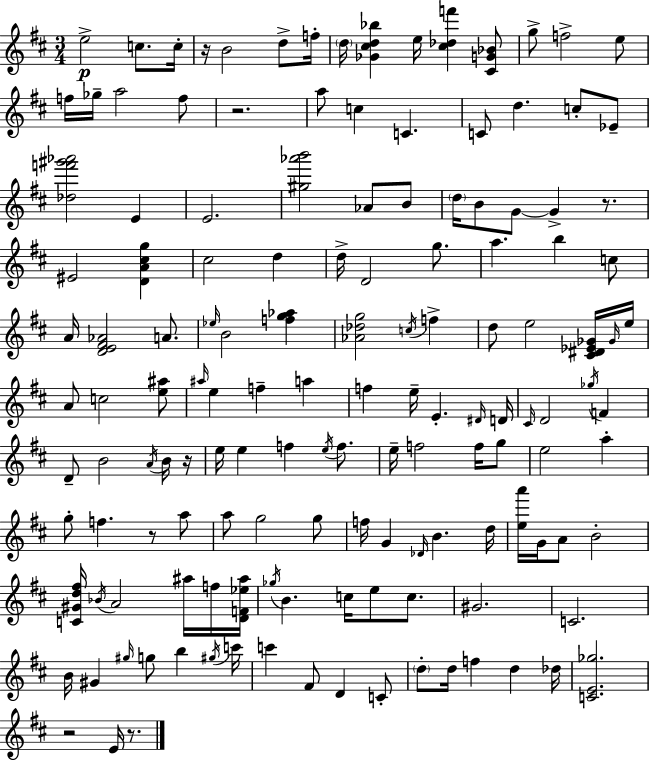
{
  \clef treble
  \numericTimeSignature
  \time 3/4
  \key d \major
  e''2->\p c''8. c''16-. | r16 b'2 d''8-> f''16-. | \parenthesize d''16 <ges' cis'' d'' bes''>4 e''16 <cis'' des'' f'''>4 <cis' g' bes'>8 | g''8-> f''2-> e''8 | \break f''16 ges''16-- a''2 f''8 | r2. | a''8 c''4 c'4. | c'8 d''4. c''8-. ees'8-- | \break <des'' f''' gis''' aes'''>2 e'4 | e'2. | <gis'' aes''' b'''>2 aes'8 b'8 | \parenthesize d''16 b'8 g'8~ g'4-> r8. | \break eis'2 <d' a' cis'' g''>4 | cis''2 d''4 | d''16-> d'2 g''8. | a''4. b''4 c''8 | \break a'16 <d' e' fis' aes'>2 a'8. | \grace { ees''16 } b'2 <f'' g'' aes''>4 | <aes' des'' g''>2 \acciaccatura { c''16 } f''4-> | d''8 e''2 <cis' dis' ees' ges'>16 \grace { ges'16 } e''16 | \break a'8 c''2 <e'' ais''>8 | \grace { ais''16 } e''4 f''4-- a''4 | f''4 e''16-- e'4.-. \grace { dis'16 } d'16 | \grace { cis'16 } d'2 \acciaccatura { ges''16 } f'4 | \break d'8-- b'2 \acciaccatura { a'16 } b'16 r16 | e''16 e''4 f''4 \acciaccatura { e''16 } f''8. | e''16-- f''2 f''16 g''8 | e''2 a''4-. | \break g''8-. f''4. r8 a''8 | a''8 g''2 g''8 | f''16 g'4 \grace { des'16 } b'4. d''16 | <e'' a'''>16 g'16 a'8 b'2-. | \break <c' gis' d'' fis''>16 \acciaccatura { bes'16 } a'2 ais''16 f''16 <d' f' ees'' ais''>16 | \acciaccatura { ges''16 } b'4. c''16 e''8 c''8. | gis'2. | c'2. | \break b'16 gis'4 \grace { gis''16 } g''8 b''4 \acciaccatura { gis''16 } c'''16 | c'''4 fis'8 d'4 c'8-. | \parenthesize d''8-. d''16 f''4 d''4 des''16 | <c' e' ges''>2. | \break r2 e'16 r8. | \bar "|."
}